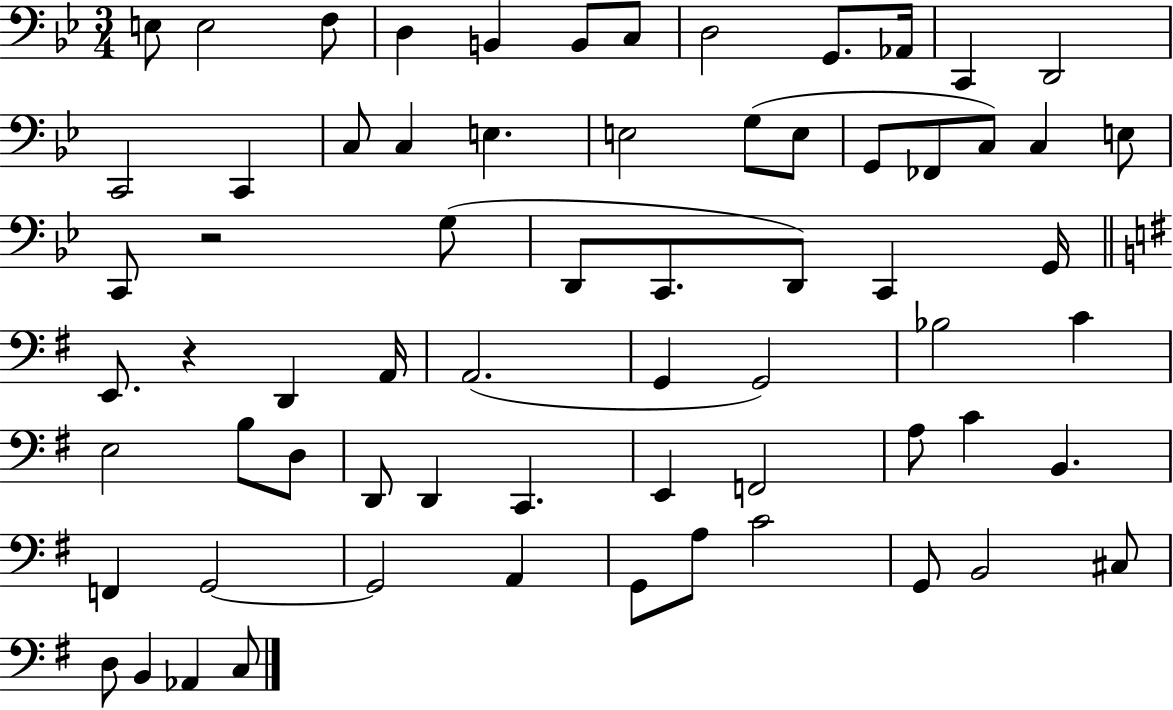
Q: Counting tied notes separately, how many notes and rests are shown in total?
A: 67